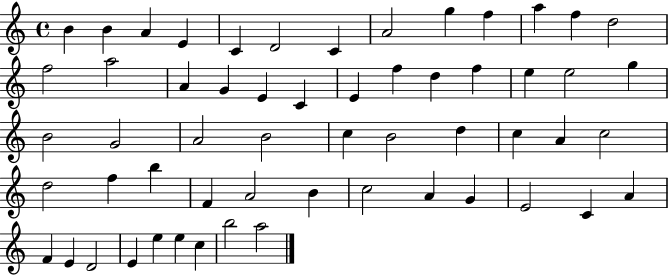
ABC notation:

X:1
T:
M:C
L:1/8
K:C
B2 B2 A2 E2 | C2 D4 C2 | A4 g2 f2 | a2 f2 d4 |
f4 a4 | A2 G2 E2 C2 | E2 f2 d2 f2 | e2 e4 g2 |
B4 G4 | A4 B4 | c2 B4 d2 | c2 A2 c4 |
d4 f2 b2 | F2 A4 B2 | c4 A2 G2 | E4 C2 A2 |
F2 E2 D4 | E2 e2 e2 c2 | b4 a4 |]